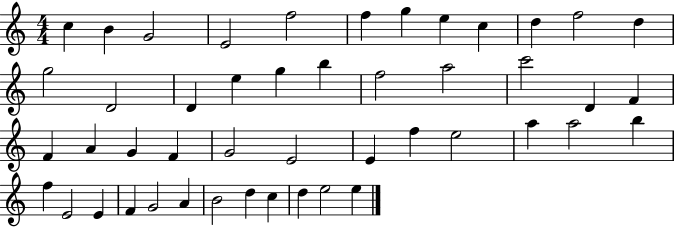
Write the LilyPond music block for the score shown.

{
  \clef treble
  \numericTimeSignature
  \time 4/4
  \key c \major
  c''4 b'4 g'2 | e'2 f''2 | f''4 g''4 e''4 c''4 | d''4 f''2 d''4 | \break g''2 d'2 | d'4 e''4 g''4 b''4 | f''2 a''2 | c'''2 d'4 f'4 | \break f'4 a'4 g'4 f'4 | g'2 e'2 | e'4 f''4 e''2 | a''4 a''2 b''4 | \break f''4 e'2 e'4 | f'4 g'2 a'4 | b'2 d''4 c''4 | d''4 e''2 e''4 | \break \bar "|."
}